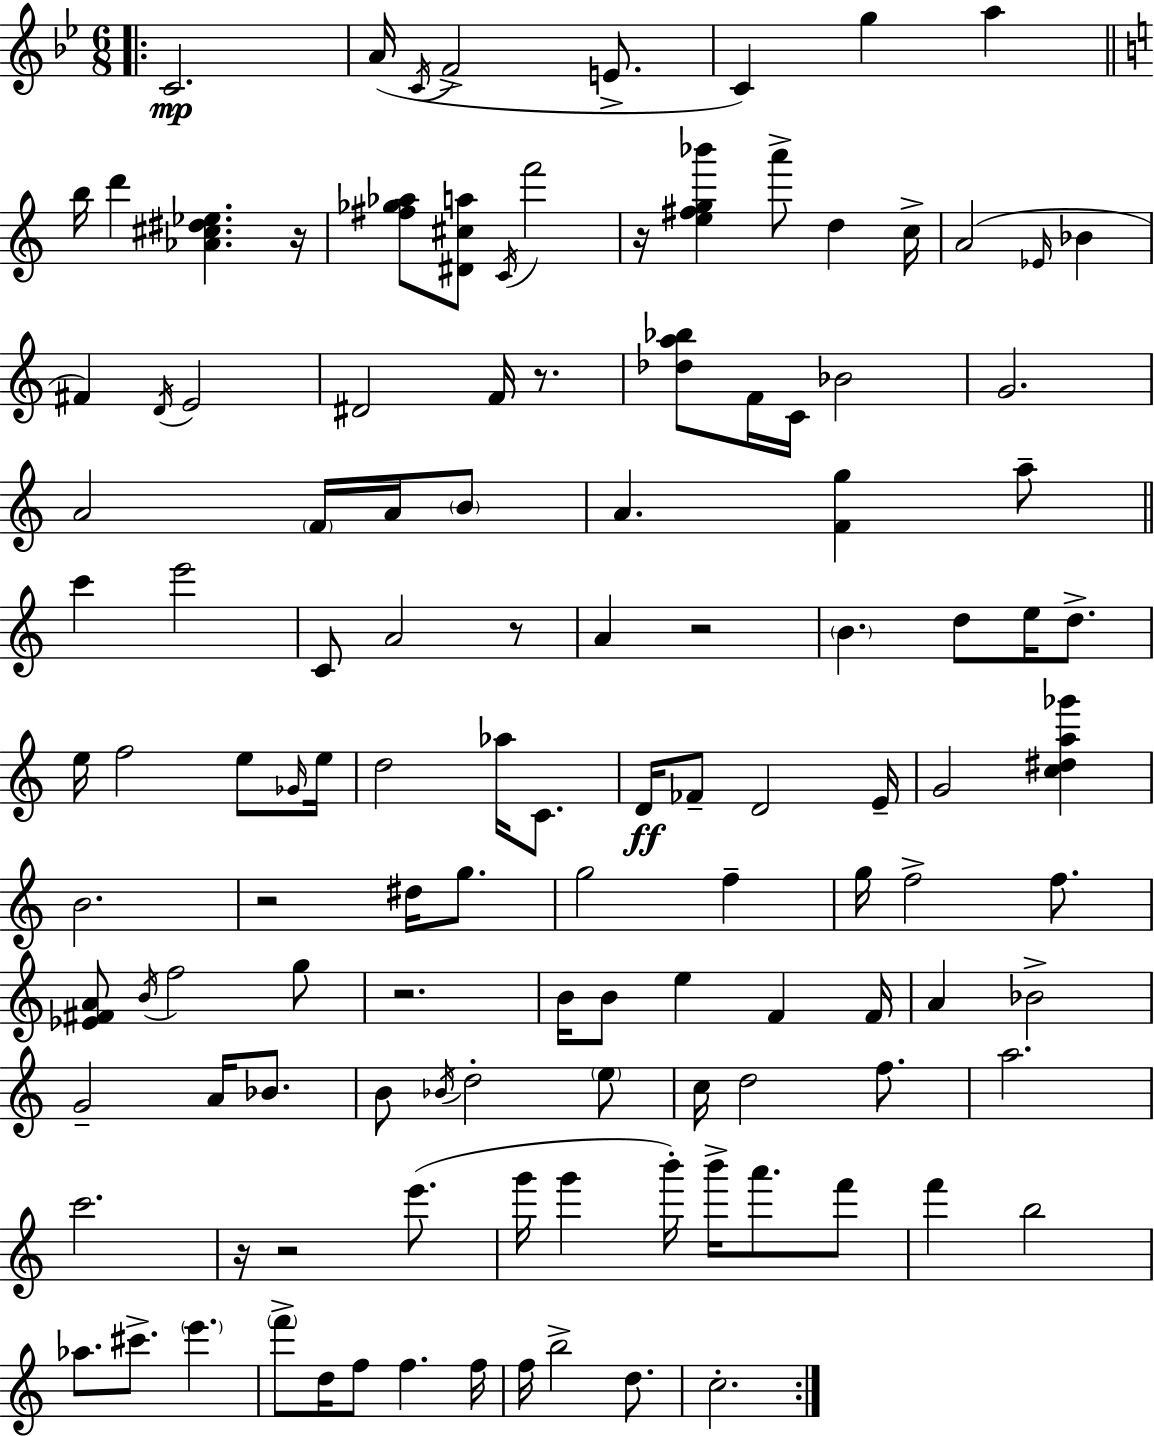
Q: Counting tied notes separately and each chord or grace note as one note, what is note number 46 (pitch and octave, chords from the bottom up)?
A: D5